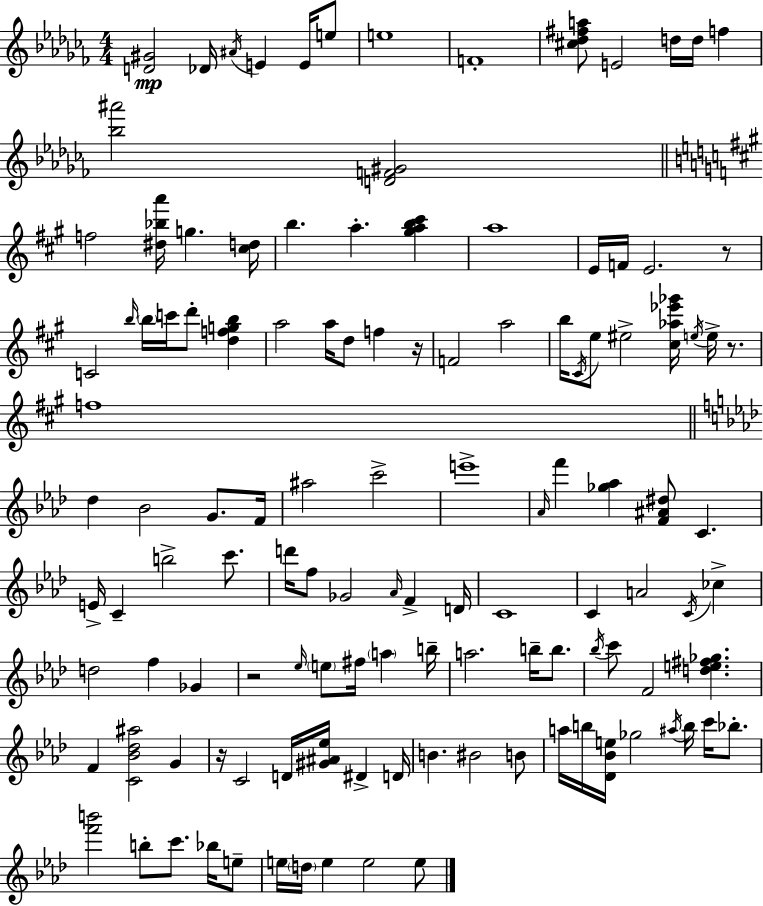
{
  \clef treble
  \numericTimeSignature
  \time 4/4
  \key aes \minor
  <d' gis'>2\mp des'16 \acciaccatura { ais'16 } e'4 e'16 e''8 | e''1 | f'1-. | <cis'' des'' fis'' a''>8 e'2 d''16 d''16 f''4 | \break <bes'' ais'''>2 <d' f' gis'>2 | \bar "||" \break \key a \major f''2 <dis'' bes'' a'''>16 g''4. <cis'' d''>16 | b''4. a''4.-. <gis'' a'' b'' cis'''>4 | a''1 | e'16 f'16 e'2. r8 | \break c'2 \grace { b''16 } \parenthesize b''16 c'''16 d'''8-. <d'' f'' g'' b''>4 | a''2 a''16 d''8 f''4 r16 | f'2 a''2 | b''16 \acciaccatura { cis'16 } e''8 eis''2-> <cis'' aes'' ees''' ges'''>16 \acciaccatura { e''16 } e''16-> r8. | \break f''1 | \bar "||" \break \key f \minor des''4 bes'2 g'8. f'16 | ais''2 c'''2-> | e'''1-> | \grace { aes'16 } f'''4 <ges'' aes''>4 <f' ais' dis''>8 c'4. | \break e'16-> c'4-- b''2-> c'''8. | d'''16 f''8 ges'2 \grace { aes'16 } f'4-> d'16 | c'1 | c'4 a'2 \acciaccatura { c'16 } ces''4-> | \break d''2 f''4 ges'4 | r2 \grace { ees''16 } \parenthesize e''8 fis''16 \parenthesize a''4 b''16-- | a''2. b''16-- b''8. | \acciaccatura { bes''16 } c'''8 f'2 <d'' e'' fis'' ges''>4. | \break f'4 <c' bes' des'' ais''>2 g'4 | r16 c'2 d'16 <gis' ais' ees''>16 dis'4-> d'16 | b'4. bis'2 b'8 | a''16 b''16 <des' bes' e''>16 ges''2 \acciaccatura { ais''16 } b''16 c'''16 bes''8.-. | \break <f''' b'''>2 b''8-. c'''8. bes''16 e''8-- | e''16 \parenthesize d''16 e''4 e''2 e''8 | \bar "|."
}